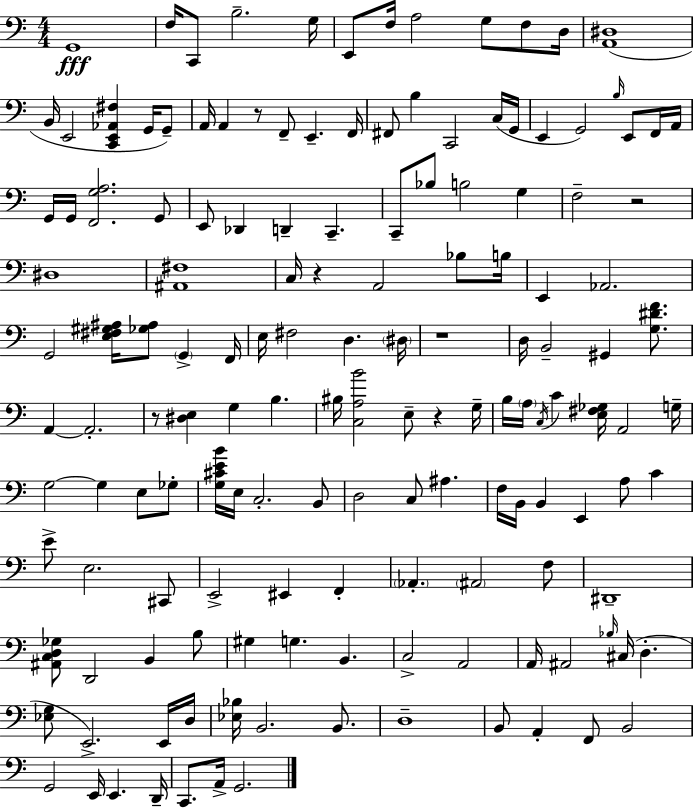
{
  \clef bass
  \numericTimeSignature
  \time 4/4
  \key c \major
  g,1\fff | f16 c,8 b2.-- g16 | e,8 f16 a2 g8 f8 d16 | <a, dis>1( | \break b,16 e,2 <c, e, aes, fis>4 g,16 g,8--) | a,16 a,4 r8 f,8-- e,4.-- f,16 | fis,8 b4 c,2 c16( g,16 | e,4 g,2) \grace { b16 } e,8 f,16 a,16 | \break g,16 g,16 <f, g a>2. g,8 | e,8 des,4 d,4-- c,4.-- | c,8-- bes8 b2 g4 | f2-- r2 | \break dis1 | <ais, fis>1 | c16 r4 a,2 bes8 b16 | e,4 aes,2. | \break g,2 <e fis gis ais>16 <ges ais>8 \parenthesize g,4-> f,16 | e16 fis2 d4. \parenthesize dis16 | r1 | d16 b,2-- gis,4 <g dis' f'>8. | \break a,4~ a,2.-. | r8 <dis e>4 g4 b4. | bis16 <c a b'>2 e8-- r4 g16-- | b16 \parenthesize a16 \acciaccatura { c16 } c'4 <e fis ges>16 a,2 g16-- | \break g2~ g4 e8 ges8-. | <g cis' e' b'>16 e16 c2.-. b,8 | d2 c8 ais4. | f16 b,16 b,4 e,4 a8 c'4 | \break e'8-> e2. cis,8 | e,2-> eis,4 f,4-. | \parenthesize aes,4.-. \parenthesize ais,2 f8 | dis,1-- | \break <ais, c d ges>8 d,2 b,4 b8 | gis4 g4. b,4. | c2-> a,2 | a,16 ais,2 \grace { bes16 }( cis16 d4.-. | \break <ees g>8 e,2.->) e,16 d16 | <ees bes>16 b,2. b,8. | d1-- | b,8 a,4-. f,8 b,2 | \break g,2 e,16 e,4. d,16-- | c,8. a,16-> g,2. | \bar "|."
}